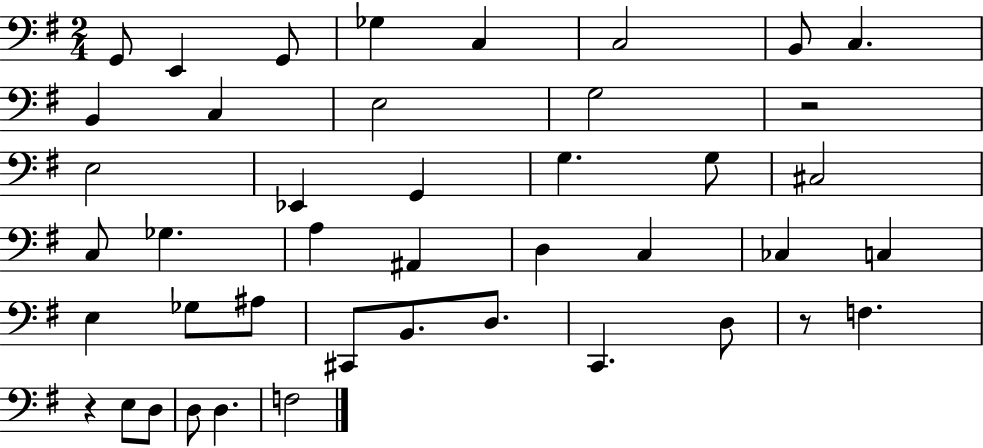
{
  \clef bass
  \numericTimeSignature
  \time 2/4
  \key g \major
  g,8 e,4 g,8 | ges4 c4 | c2 | b,8 c4. | \break b,4 c4 | e2 | g2 | r2 | \break e2 | ees,4 g,4 | g4. g8 | cis2 | \break c8 ges4. | a4 ais,4 | d4 c4 | ces4 c4 | \break e4 ges8 ais8 | cis,8 b,8. d8. | c,4. d8 | r8 f4. | \break r4 e8 d8 | d8 d4. | f2 | \bar "|."
}